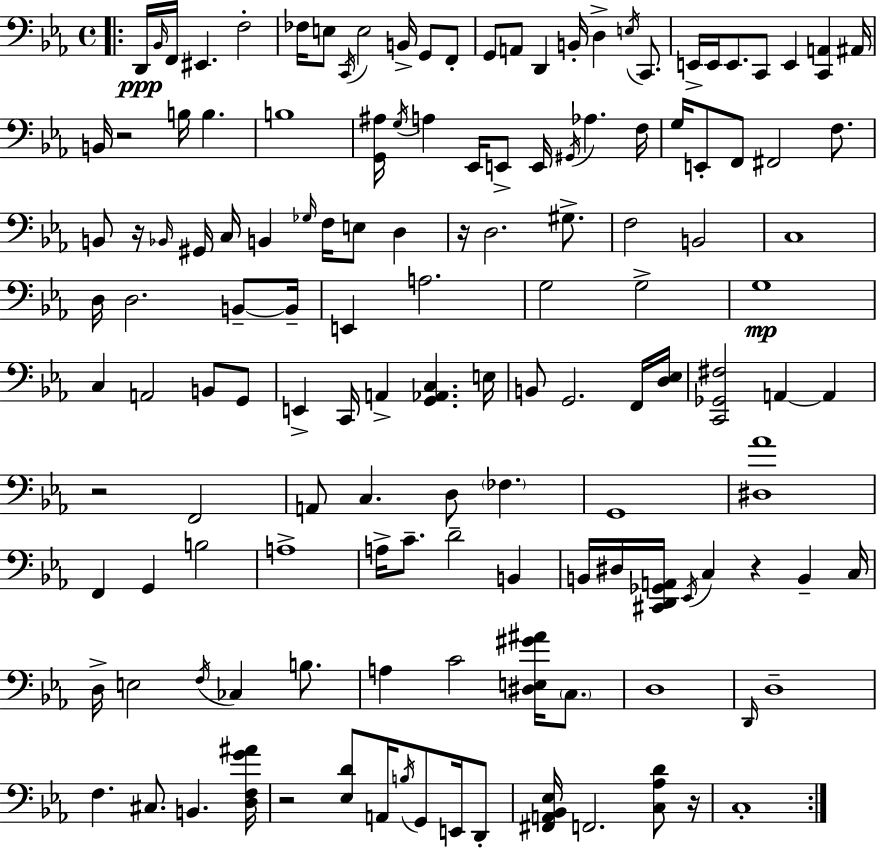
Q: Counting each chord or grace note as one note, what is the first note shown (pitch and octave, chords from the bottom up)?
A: D2